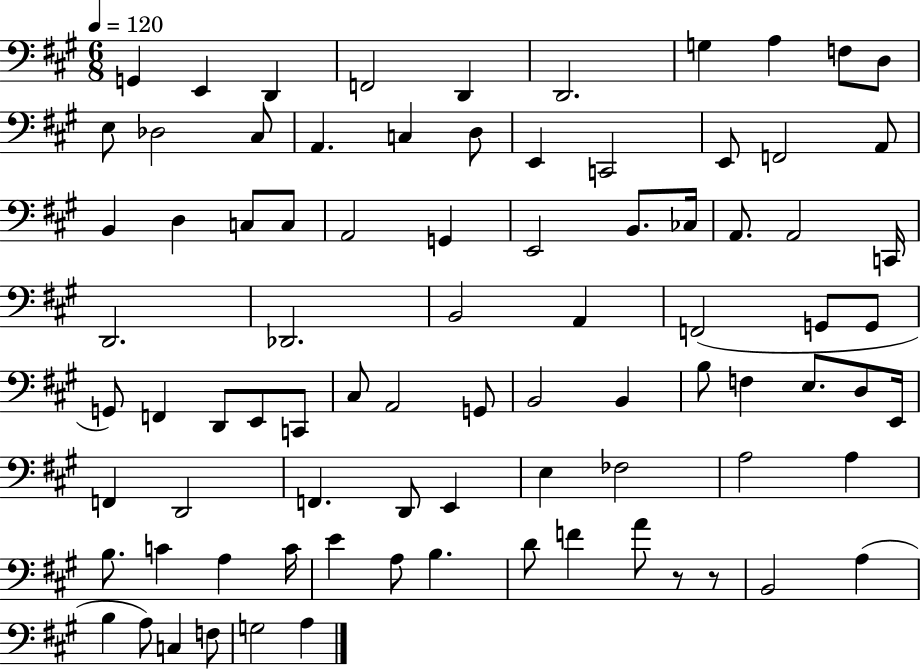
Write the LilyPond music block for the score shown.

{
  \clef bass
  \numericTimeSignature
  \time 6/8
  \key a \major
  \tempo 4 = 120
  g,4 e,4 d,4 | f,2 d,4 | d,2. | g4 a4 f8 d8 | \break e8 des2 cis8 | a,4. c4 d8 | e,4 c,2 | e,8 f,2 a,8 | \break b,4 d4 c8 c8 | a,2 g,4 | e,2 b,8. ces16 | a,8. a,2 c,16 | \break d,2. | des,2. | b,2 a,4 | f,2( g,8 g,8 | \break g,8) f,4 d,8 e,8 c,8 | cis8 a,2 g,8 | b,2 b,4 | b8 f4 e8. d8 e,16 | \break f,4 d,2 | f,4. d,8 e,4 | e4 fes2 | a2 a4 | \break b8. c'4 a4 c'16 | e'4 a8 b4. | d'8 f'4 a'8 r8 r8 | b,2 a4( | \break b4 a8) c4 f8 | g2 a4 | \bar "|."
}